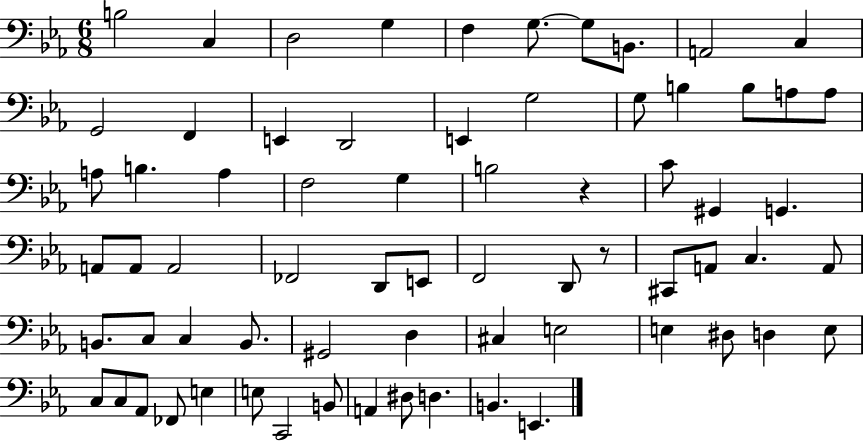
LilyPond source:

{
  \clef bass
  \numericTimeSignature
  \time 6/8
  \key ees \major
  b2 c4 | d2 g4 | f4 g8.~ g8 b,8. | a,2 c4 | \break g,2 f,4 | e,4 d,2 | e,4 g2 | g8 b4 b8 a8 a8 | \break a8 b4. a4 | f2 g4 | b2 r4 | c'8 gis,4 g,4. | \break a,8 a,8 a,2 | fes,2 d,8 e,8 | f,2 d,8 r8 | cis,8 a,8 c4. a,8 | \break b,8. c8 c4 b,8. | gis,2 d4 | cis4 e2 | e4 dis8 d4 e8 | \break c8 c8 aes,8 fes,8 e4 | e8 c,2 b,8 | a,4 dis8 d4. | b,4. e,4. | \break \bar "|."
}